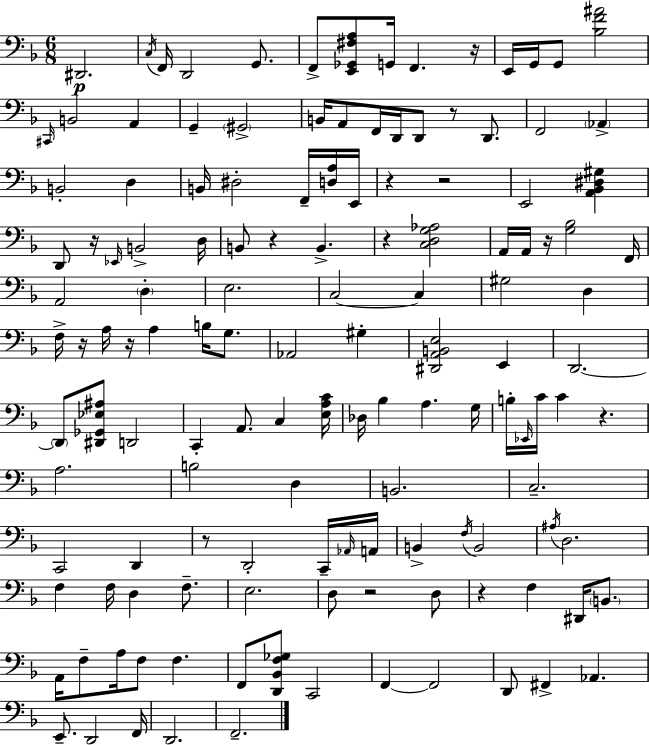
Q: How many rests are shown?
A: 14